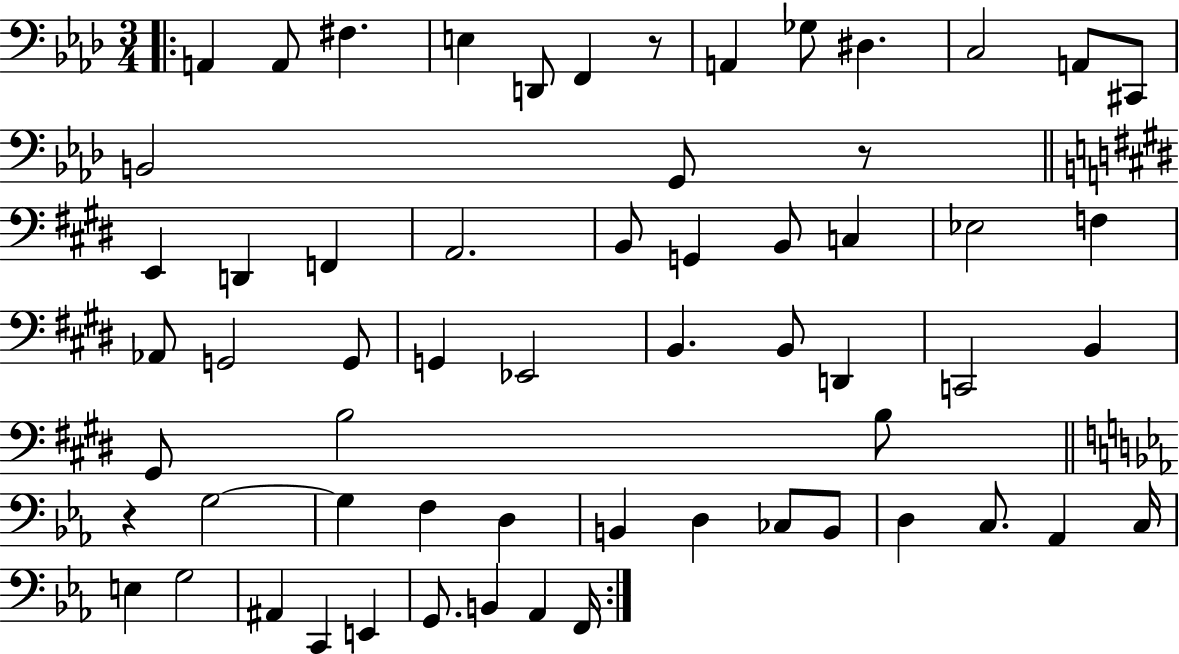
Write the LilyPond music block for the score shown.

{
  \clef bass
  \numericTimeSignature
  \time 3/4
  \key aes \major
  \repeat volta 2 { \bar ".|:" a,4 a,8 fis4. | e4 d,8 f,4 r8 | a,4 ges8 dis4. | c2 a,8 cis,8 | \break b,2 g,8 r8 | \bar "||" \break \key e \major e,4 d,4 f,4 | a,2. | b,8 g,4 b,8 c4 | ees2 f4 | \break aes,8 g,2 g,8 | g,4 ees,2 | b,4. b,8 d,4 | c,2 b,4 | \break gis,8 b2 b8 | \bar "||" \break \key ees \major r4 g2~ | g4 f4 d4 | b,4 d4 ces8 b,8 | d4 c8. aes,4 c16 | \break e4 g2 | ais,4 c,4 e,4 | g,8. b,4 aes,4 f,16 | }
}